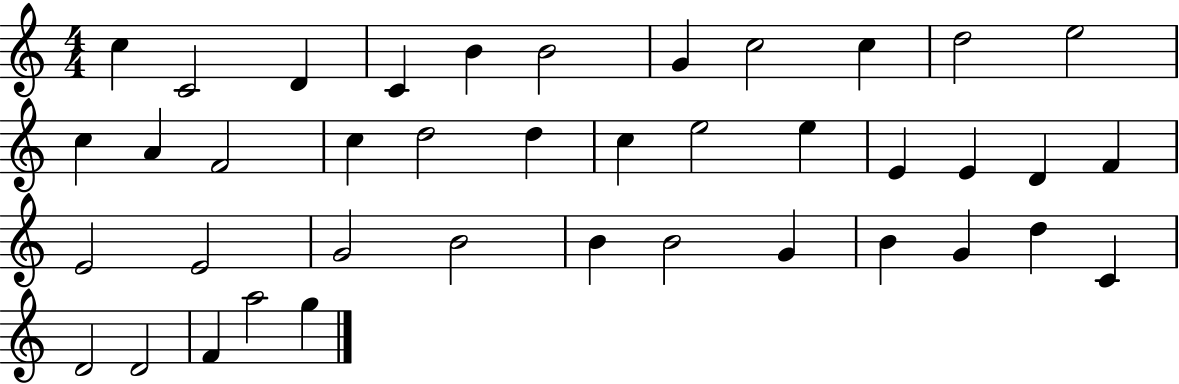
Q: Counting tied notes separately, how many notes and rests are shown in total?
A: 40